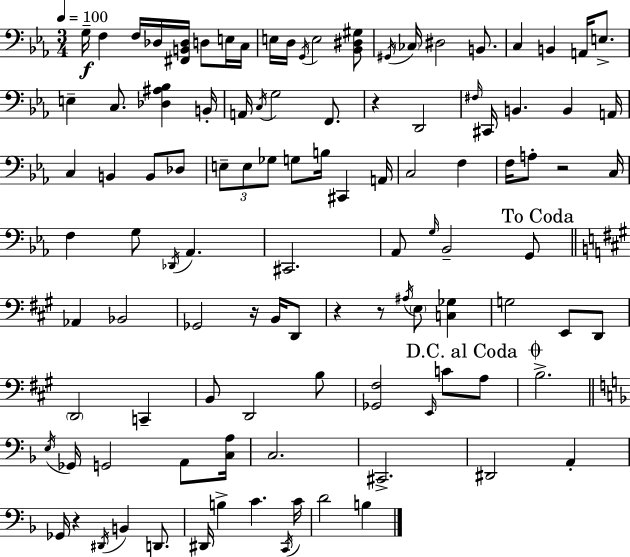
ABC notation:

X:1
T:
M:3/4
L:1/8
Q:1/4=100
K:Eb clef=bass
!f!!tenuto!G,/2 F,2 F,/2 _D,/2 [^F,,=B,,_D,]/2 =D, =E,/2 C,/2 | =E,/2 D,/2 {/G,,/2} =E,4 [B,,^D,^G,] | {/^G,,/2} _C,/2 ^D,4 =B,,3/2 | C,2 =B,,2 =A,,/2 !accent!=E,3/2 |
!tenuto!=E,2 C,3/2 [_D,^A,B,]2 .=B,,/2 | =A,,/2 {/C,/2} G,4 F,,3/2 | z2 D,,4 | {^F,/2} ^C,,/2 =B,,3 =B,,2 =A,,/2 |
C,2 =B,,2 =B,, _D, | (3!tenuto!=E, =E, _G, =G, =B,/2 ^C,,2 =A,,/2 | C,4 F,2 | F,/2 .=A, z4 C,/2 |
F,2 G, {/_D,,/2} A,,3 | ^C,,6 | A,, {G,/2} !tenuto!B,,4 G,, "^To Coda"||
K:A clef=bass
_A,,2 _B,,4 | _G,,4 z/2 B,,/2 D,, | z2 z {/^A,/2} E, [=C,_G,]2 | =G,4 E,, D,, |
D,,4 !tenuto!=C,,2 | B,, D,,4 B, | [_G,,F,]4 {E,,/2} =C A, "^D.C. al Coda"| !coda!!accent!B,6 ||
K:F clef=bass
{/E,/2} _G,,/2 =G,,4 A,, [C,A,]/2 | C,6 | !accent!^C,,6 | ^D,,4 .A,,2 |
_G,,/2 z2 {/^D,,/2} =B,,2 =D,,3/2 | ^D,,/2 !accent!=B,2 C3 {/C,,/2} C/2 | D4 =B,2 |]